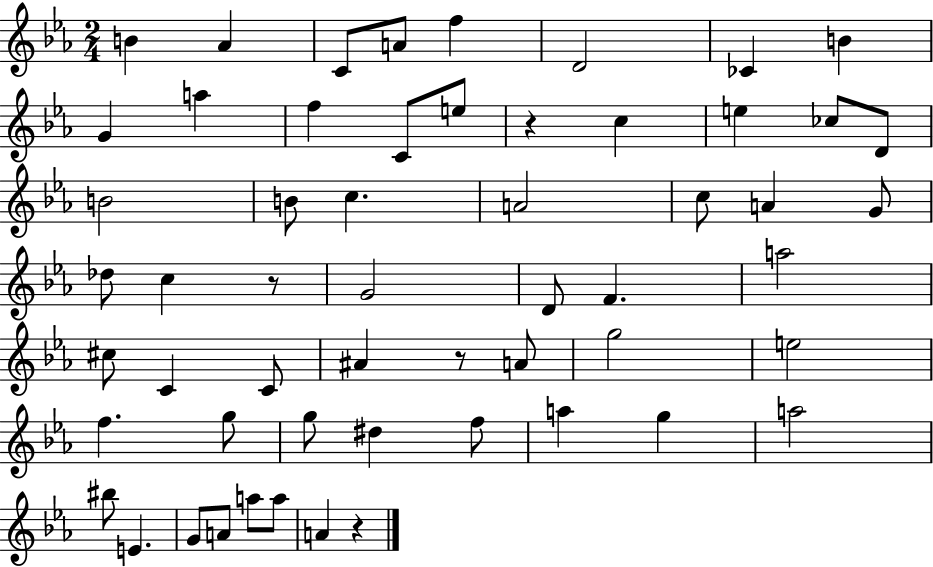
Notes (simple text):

B4/q Ab4/q C4/e A4/e F5/q D4/h Cb4/q B4/q G4/q A5/q F5/q C4/e E5/e R/q C5/q E5/q Cb5/e D4/e B4/h B4/e C5/q. A4/h C5/e A4/q G4/e Db5/e C5/q R/e G4/h D4/e F4/q. A5/h C#5/e C4/q C4/e A#4/q R/e A4/e G5/h E5/h F5/q. G5/e G5/e D#5/q F5/e A5/q G5/q A5/h B#5/e E4/q. G4/e A4/e A5/e A5/e A4/q R/q